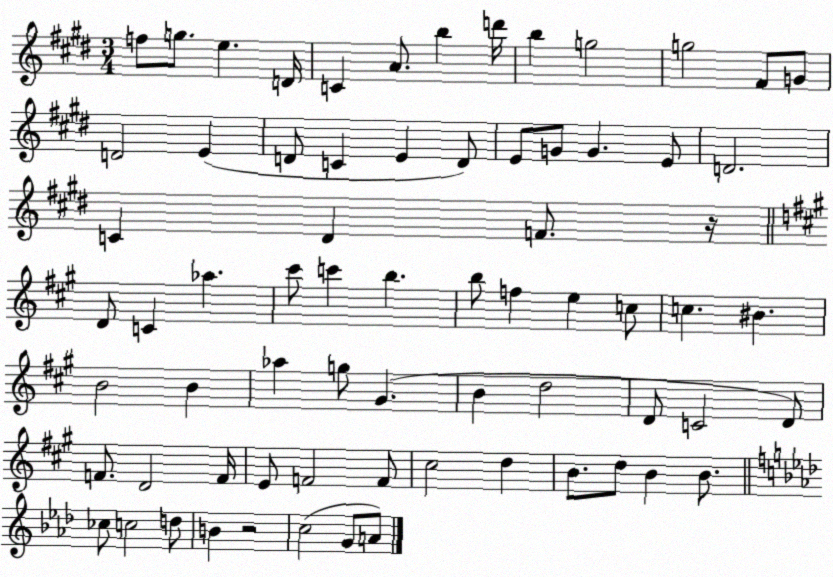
X:1
T:
M:3/4
L:1/8
K:E
=f =g3/2 e3 =D/2 | =C2 A3/2 b2 =d'/2 | b2 =g4 | =g4 F =G |
=D4 (E2 | =D =C2 E2 =D) | E =G =G3 E | =D6 |
=C2 D2 =F3/2 z/2 ||
K:A
D =C2 _a3 | c' =c'2 b3 | b =f2 e2 =c | =c3 ^B3 |
B4 B2 | _a2 =g (^G3 | B2 d4 | D =C4 D) |
=F3/2 D4 =F/2 | E =F4 =F | c4 d2 | B3/2 d B2 B3/2 ||
K:Ab
_c =c4 =d | =B2 z4 | (c4 G =A) |]